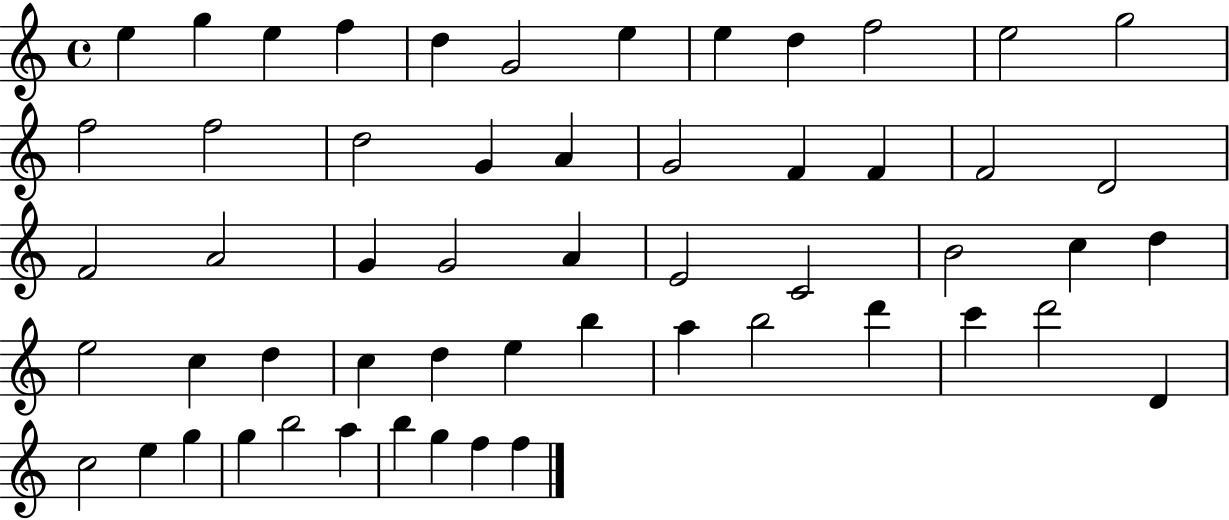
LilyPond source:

{
  \clef treble
  \time 4/4
  \defaultTimeSignature
  \key c \major
  e''4 g''4 e''4 f''4 | d''4 g'2 e''4 | e''4 d''4 f''2 | e''2 g''2 | \break f''2 f''2 | d''2 g'4 a'4 | g'2 f'4 f'4 | f'2 d'2 | \break f'2 a'2 | g'4 g'2 a'4 | e'2 c'2 | b'2 c''4 d''4 | \break e''2 c''4 d''4 | c''4 d''4 e''4 b''4 | a''4 b''2 d'''4 | c'''4 d'''2 d'4 | \break c''2 e''4 g''4 | g''4 b''2 a''4 | b''4 g''4 f''4 f''4 | \bar "|."
}